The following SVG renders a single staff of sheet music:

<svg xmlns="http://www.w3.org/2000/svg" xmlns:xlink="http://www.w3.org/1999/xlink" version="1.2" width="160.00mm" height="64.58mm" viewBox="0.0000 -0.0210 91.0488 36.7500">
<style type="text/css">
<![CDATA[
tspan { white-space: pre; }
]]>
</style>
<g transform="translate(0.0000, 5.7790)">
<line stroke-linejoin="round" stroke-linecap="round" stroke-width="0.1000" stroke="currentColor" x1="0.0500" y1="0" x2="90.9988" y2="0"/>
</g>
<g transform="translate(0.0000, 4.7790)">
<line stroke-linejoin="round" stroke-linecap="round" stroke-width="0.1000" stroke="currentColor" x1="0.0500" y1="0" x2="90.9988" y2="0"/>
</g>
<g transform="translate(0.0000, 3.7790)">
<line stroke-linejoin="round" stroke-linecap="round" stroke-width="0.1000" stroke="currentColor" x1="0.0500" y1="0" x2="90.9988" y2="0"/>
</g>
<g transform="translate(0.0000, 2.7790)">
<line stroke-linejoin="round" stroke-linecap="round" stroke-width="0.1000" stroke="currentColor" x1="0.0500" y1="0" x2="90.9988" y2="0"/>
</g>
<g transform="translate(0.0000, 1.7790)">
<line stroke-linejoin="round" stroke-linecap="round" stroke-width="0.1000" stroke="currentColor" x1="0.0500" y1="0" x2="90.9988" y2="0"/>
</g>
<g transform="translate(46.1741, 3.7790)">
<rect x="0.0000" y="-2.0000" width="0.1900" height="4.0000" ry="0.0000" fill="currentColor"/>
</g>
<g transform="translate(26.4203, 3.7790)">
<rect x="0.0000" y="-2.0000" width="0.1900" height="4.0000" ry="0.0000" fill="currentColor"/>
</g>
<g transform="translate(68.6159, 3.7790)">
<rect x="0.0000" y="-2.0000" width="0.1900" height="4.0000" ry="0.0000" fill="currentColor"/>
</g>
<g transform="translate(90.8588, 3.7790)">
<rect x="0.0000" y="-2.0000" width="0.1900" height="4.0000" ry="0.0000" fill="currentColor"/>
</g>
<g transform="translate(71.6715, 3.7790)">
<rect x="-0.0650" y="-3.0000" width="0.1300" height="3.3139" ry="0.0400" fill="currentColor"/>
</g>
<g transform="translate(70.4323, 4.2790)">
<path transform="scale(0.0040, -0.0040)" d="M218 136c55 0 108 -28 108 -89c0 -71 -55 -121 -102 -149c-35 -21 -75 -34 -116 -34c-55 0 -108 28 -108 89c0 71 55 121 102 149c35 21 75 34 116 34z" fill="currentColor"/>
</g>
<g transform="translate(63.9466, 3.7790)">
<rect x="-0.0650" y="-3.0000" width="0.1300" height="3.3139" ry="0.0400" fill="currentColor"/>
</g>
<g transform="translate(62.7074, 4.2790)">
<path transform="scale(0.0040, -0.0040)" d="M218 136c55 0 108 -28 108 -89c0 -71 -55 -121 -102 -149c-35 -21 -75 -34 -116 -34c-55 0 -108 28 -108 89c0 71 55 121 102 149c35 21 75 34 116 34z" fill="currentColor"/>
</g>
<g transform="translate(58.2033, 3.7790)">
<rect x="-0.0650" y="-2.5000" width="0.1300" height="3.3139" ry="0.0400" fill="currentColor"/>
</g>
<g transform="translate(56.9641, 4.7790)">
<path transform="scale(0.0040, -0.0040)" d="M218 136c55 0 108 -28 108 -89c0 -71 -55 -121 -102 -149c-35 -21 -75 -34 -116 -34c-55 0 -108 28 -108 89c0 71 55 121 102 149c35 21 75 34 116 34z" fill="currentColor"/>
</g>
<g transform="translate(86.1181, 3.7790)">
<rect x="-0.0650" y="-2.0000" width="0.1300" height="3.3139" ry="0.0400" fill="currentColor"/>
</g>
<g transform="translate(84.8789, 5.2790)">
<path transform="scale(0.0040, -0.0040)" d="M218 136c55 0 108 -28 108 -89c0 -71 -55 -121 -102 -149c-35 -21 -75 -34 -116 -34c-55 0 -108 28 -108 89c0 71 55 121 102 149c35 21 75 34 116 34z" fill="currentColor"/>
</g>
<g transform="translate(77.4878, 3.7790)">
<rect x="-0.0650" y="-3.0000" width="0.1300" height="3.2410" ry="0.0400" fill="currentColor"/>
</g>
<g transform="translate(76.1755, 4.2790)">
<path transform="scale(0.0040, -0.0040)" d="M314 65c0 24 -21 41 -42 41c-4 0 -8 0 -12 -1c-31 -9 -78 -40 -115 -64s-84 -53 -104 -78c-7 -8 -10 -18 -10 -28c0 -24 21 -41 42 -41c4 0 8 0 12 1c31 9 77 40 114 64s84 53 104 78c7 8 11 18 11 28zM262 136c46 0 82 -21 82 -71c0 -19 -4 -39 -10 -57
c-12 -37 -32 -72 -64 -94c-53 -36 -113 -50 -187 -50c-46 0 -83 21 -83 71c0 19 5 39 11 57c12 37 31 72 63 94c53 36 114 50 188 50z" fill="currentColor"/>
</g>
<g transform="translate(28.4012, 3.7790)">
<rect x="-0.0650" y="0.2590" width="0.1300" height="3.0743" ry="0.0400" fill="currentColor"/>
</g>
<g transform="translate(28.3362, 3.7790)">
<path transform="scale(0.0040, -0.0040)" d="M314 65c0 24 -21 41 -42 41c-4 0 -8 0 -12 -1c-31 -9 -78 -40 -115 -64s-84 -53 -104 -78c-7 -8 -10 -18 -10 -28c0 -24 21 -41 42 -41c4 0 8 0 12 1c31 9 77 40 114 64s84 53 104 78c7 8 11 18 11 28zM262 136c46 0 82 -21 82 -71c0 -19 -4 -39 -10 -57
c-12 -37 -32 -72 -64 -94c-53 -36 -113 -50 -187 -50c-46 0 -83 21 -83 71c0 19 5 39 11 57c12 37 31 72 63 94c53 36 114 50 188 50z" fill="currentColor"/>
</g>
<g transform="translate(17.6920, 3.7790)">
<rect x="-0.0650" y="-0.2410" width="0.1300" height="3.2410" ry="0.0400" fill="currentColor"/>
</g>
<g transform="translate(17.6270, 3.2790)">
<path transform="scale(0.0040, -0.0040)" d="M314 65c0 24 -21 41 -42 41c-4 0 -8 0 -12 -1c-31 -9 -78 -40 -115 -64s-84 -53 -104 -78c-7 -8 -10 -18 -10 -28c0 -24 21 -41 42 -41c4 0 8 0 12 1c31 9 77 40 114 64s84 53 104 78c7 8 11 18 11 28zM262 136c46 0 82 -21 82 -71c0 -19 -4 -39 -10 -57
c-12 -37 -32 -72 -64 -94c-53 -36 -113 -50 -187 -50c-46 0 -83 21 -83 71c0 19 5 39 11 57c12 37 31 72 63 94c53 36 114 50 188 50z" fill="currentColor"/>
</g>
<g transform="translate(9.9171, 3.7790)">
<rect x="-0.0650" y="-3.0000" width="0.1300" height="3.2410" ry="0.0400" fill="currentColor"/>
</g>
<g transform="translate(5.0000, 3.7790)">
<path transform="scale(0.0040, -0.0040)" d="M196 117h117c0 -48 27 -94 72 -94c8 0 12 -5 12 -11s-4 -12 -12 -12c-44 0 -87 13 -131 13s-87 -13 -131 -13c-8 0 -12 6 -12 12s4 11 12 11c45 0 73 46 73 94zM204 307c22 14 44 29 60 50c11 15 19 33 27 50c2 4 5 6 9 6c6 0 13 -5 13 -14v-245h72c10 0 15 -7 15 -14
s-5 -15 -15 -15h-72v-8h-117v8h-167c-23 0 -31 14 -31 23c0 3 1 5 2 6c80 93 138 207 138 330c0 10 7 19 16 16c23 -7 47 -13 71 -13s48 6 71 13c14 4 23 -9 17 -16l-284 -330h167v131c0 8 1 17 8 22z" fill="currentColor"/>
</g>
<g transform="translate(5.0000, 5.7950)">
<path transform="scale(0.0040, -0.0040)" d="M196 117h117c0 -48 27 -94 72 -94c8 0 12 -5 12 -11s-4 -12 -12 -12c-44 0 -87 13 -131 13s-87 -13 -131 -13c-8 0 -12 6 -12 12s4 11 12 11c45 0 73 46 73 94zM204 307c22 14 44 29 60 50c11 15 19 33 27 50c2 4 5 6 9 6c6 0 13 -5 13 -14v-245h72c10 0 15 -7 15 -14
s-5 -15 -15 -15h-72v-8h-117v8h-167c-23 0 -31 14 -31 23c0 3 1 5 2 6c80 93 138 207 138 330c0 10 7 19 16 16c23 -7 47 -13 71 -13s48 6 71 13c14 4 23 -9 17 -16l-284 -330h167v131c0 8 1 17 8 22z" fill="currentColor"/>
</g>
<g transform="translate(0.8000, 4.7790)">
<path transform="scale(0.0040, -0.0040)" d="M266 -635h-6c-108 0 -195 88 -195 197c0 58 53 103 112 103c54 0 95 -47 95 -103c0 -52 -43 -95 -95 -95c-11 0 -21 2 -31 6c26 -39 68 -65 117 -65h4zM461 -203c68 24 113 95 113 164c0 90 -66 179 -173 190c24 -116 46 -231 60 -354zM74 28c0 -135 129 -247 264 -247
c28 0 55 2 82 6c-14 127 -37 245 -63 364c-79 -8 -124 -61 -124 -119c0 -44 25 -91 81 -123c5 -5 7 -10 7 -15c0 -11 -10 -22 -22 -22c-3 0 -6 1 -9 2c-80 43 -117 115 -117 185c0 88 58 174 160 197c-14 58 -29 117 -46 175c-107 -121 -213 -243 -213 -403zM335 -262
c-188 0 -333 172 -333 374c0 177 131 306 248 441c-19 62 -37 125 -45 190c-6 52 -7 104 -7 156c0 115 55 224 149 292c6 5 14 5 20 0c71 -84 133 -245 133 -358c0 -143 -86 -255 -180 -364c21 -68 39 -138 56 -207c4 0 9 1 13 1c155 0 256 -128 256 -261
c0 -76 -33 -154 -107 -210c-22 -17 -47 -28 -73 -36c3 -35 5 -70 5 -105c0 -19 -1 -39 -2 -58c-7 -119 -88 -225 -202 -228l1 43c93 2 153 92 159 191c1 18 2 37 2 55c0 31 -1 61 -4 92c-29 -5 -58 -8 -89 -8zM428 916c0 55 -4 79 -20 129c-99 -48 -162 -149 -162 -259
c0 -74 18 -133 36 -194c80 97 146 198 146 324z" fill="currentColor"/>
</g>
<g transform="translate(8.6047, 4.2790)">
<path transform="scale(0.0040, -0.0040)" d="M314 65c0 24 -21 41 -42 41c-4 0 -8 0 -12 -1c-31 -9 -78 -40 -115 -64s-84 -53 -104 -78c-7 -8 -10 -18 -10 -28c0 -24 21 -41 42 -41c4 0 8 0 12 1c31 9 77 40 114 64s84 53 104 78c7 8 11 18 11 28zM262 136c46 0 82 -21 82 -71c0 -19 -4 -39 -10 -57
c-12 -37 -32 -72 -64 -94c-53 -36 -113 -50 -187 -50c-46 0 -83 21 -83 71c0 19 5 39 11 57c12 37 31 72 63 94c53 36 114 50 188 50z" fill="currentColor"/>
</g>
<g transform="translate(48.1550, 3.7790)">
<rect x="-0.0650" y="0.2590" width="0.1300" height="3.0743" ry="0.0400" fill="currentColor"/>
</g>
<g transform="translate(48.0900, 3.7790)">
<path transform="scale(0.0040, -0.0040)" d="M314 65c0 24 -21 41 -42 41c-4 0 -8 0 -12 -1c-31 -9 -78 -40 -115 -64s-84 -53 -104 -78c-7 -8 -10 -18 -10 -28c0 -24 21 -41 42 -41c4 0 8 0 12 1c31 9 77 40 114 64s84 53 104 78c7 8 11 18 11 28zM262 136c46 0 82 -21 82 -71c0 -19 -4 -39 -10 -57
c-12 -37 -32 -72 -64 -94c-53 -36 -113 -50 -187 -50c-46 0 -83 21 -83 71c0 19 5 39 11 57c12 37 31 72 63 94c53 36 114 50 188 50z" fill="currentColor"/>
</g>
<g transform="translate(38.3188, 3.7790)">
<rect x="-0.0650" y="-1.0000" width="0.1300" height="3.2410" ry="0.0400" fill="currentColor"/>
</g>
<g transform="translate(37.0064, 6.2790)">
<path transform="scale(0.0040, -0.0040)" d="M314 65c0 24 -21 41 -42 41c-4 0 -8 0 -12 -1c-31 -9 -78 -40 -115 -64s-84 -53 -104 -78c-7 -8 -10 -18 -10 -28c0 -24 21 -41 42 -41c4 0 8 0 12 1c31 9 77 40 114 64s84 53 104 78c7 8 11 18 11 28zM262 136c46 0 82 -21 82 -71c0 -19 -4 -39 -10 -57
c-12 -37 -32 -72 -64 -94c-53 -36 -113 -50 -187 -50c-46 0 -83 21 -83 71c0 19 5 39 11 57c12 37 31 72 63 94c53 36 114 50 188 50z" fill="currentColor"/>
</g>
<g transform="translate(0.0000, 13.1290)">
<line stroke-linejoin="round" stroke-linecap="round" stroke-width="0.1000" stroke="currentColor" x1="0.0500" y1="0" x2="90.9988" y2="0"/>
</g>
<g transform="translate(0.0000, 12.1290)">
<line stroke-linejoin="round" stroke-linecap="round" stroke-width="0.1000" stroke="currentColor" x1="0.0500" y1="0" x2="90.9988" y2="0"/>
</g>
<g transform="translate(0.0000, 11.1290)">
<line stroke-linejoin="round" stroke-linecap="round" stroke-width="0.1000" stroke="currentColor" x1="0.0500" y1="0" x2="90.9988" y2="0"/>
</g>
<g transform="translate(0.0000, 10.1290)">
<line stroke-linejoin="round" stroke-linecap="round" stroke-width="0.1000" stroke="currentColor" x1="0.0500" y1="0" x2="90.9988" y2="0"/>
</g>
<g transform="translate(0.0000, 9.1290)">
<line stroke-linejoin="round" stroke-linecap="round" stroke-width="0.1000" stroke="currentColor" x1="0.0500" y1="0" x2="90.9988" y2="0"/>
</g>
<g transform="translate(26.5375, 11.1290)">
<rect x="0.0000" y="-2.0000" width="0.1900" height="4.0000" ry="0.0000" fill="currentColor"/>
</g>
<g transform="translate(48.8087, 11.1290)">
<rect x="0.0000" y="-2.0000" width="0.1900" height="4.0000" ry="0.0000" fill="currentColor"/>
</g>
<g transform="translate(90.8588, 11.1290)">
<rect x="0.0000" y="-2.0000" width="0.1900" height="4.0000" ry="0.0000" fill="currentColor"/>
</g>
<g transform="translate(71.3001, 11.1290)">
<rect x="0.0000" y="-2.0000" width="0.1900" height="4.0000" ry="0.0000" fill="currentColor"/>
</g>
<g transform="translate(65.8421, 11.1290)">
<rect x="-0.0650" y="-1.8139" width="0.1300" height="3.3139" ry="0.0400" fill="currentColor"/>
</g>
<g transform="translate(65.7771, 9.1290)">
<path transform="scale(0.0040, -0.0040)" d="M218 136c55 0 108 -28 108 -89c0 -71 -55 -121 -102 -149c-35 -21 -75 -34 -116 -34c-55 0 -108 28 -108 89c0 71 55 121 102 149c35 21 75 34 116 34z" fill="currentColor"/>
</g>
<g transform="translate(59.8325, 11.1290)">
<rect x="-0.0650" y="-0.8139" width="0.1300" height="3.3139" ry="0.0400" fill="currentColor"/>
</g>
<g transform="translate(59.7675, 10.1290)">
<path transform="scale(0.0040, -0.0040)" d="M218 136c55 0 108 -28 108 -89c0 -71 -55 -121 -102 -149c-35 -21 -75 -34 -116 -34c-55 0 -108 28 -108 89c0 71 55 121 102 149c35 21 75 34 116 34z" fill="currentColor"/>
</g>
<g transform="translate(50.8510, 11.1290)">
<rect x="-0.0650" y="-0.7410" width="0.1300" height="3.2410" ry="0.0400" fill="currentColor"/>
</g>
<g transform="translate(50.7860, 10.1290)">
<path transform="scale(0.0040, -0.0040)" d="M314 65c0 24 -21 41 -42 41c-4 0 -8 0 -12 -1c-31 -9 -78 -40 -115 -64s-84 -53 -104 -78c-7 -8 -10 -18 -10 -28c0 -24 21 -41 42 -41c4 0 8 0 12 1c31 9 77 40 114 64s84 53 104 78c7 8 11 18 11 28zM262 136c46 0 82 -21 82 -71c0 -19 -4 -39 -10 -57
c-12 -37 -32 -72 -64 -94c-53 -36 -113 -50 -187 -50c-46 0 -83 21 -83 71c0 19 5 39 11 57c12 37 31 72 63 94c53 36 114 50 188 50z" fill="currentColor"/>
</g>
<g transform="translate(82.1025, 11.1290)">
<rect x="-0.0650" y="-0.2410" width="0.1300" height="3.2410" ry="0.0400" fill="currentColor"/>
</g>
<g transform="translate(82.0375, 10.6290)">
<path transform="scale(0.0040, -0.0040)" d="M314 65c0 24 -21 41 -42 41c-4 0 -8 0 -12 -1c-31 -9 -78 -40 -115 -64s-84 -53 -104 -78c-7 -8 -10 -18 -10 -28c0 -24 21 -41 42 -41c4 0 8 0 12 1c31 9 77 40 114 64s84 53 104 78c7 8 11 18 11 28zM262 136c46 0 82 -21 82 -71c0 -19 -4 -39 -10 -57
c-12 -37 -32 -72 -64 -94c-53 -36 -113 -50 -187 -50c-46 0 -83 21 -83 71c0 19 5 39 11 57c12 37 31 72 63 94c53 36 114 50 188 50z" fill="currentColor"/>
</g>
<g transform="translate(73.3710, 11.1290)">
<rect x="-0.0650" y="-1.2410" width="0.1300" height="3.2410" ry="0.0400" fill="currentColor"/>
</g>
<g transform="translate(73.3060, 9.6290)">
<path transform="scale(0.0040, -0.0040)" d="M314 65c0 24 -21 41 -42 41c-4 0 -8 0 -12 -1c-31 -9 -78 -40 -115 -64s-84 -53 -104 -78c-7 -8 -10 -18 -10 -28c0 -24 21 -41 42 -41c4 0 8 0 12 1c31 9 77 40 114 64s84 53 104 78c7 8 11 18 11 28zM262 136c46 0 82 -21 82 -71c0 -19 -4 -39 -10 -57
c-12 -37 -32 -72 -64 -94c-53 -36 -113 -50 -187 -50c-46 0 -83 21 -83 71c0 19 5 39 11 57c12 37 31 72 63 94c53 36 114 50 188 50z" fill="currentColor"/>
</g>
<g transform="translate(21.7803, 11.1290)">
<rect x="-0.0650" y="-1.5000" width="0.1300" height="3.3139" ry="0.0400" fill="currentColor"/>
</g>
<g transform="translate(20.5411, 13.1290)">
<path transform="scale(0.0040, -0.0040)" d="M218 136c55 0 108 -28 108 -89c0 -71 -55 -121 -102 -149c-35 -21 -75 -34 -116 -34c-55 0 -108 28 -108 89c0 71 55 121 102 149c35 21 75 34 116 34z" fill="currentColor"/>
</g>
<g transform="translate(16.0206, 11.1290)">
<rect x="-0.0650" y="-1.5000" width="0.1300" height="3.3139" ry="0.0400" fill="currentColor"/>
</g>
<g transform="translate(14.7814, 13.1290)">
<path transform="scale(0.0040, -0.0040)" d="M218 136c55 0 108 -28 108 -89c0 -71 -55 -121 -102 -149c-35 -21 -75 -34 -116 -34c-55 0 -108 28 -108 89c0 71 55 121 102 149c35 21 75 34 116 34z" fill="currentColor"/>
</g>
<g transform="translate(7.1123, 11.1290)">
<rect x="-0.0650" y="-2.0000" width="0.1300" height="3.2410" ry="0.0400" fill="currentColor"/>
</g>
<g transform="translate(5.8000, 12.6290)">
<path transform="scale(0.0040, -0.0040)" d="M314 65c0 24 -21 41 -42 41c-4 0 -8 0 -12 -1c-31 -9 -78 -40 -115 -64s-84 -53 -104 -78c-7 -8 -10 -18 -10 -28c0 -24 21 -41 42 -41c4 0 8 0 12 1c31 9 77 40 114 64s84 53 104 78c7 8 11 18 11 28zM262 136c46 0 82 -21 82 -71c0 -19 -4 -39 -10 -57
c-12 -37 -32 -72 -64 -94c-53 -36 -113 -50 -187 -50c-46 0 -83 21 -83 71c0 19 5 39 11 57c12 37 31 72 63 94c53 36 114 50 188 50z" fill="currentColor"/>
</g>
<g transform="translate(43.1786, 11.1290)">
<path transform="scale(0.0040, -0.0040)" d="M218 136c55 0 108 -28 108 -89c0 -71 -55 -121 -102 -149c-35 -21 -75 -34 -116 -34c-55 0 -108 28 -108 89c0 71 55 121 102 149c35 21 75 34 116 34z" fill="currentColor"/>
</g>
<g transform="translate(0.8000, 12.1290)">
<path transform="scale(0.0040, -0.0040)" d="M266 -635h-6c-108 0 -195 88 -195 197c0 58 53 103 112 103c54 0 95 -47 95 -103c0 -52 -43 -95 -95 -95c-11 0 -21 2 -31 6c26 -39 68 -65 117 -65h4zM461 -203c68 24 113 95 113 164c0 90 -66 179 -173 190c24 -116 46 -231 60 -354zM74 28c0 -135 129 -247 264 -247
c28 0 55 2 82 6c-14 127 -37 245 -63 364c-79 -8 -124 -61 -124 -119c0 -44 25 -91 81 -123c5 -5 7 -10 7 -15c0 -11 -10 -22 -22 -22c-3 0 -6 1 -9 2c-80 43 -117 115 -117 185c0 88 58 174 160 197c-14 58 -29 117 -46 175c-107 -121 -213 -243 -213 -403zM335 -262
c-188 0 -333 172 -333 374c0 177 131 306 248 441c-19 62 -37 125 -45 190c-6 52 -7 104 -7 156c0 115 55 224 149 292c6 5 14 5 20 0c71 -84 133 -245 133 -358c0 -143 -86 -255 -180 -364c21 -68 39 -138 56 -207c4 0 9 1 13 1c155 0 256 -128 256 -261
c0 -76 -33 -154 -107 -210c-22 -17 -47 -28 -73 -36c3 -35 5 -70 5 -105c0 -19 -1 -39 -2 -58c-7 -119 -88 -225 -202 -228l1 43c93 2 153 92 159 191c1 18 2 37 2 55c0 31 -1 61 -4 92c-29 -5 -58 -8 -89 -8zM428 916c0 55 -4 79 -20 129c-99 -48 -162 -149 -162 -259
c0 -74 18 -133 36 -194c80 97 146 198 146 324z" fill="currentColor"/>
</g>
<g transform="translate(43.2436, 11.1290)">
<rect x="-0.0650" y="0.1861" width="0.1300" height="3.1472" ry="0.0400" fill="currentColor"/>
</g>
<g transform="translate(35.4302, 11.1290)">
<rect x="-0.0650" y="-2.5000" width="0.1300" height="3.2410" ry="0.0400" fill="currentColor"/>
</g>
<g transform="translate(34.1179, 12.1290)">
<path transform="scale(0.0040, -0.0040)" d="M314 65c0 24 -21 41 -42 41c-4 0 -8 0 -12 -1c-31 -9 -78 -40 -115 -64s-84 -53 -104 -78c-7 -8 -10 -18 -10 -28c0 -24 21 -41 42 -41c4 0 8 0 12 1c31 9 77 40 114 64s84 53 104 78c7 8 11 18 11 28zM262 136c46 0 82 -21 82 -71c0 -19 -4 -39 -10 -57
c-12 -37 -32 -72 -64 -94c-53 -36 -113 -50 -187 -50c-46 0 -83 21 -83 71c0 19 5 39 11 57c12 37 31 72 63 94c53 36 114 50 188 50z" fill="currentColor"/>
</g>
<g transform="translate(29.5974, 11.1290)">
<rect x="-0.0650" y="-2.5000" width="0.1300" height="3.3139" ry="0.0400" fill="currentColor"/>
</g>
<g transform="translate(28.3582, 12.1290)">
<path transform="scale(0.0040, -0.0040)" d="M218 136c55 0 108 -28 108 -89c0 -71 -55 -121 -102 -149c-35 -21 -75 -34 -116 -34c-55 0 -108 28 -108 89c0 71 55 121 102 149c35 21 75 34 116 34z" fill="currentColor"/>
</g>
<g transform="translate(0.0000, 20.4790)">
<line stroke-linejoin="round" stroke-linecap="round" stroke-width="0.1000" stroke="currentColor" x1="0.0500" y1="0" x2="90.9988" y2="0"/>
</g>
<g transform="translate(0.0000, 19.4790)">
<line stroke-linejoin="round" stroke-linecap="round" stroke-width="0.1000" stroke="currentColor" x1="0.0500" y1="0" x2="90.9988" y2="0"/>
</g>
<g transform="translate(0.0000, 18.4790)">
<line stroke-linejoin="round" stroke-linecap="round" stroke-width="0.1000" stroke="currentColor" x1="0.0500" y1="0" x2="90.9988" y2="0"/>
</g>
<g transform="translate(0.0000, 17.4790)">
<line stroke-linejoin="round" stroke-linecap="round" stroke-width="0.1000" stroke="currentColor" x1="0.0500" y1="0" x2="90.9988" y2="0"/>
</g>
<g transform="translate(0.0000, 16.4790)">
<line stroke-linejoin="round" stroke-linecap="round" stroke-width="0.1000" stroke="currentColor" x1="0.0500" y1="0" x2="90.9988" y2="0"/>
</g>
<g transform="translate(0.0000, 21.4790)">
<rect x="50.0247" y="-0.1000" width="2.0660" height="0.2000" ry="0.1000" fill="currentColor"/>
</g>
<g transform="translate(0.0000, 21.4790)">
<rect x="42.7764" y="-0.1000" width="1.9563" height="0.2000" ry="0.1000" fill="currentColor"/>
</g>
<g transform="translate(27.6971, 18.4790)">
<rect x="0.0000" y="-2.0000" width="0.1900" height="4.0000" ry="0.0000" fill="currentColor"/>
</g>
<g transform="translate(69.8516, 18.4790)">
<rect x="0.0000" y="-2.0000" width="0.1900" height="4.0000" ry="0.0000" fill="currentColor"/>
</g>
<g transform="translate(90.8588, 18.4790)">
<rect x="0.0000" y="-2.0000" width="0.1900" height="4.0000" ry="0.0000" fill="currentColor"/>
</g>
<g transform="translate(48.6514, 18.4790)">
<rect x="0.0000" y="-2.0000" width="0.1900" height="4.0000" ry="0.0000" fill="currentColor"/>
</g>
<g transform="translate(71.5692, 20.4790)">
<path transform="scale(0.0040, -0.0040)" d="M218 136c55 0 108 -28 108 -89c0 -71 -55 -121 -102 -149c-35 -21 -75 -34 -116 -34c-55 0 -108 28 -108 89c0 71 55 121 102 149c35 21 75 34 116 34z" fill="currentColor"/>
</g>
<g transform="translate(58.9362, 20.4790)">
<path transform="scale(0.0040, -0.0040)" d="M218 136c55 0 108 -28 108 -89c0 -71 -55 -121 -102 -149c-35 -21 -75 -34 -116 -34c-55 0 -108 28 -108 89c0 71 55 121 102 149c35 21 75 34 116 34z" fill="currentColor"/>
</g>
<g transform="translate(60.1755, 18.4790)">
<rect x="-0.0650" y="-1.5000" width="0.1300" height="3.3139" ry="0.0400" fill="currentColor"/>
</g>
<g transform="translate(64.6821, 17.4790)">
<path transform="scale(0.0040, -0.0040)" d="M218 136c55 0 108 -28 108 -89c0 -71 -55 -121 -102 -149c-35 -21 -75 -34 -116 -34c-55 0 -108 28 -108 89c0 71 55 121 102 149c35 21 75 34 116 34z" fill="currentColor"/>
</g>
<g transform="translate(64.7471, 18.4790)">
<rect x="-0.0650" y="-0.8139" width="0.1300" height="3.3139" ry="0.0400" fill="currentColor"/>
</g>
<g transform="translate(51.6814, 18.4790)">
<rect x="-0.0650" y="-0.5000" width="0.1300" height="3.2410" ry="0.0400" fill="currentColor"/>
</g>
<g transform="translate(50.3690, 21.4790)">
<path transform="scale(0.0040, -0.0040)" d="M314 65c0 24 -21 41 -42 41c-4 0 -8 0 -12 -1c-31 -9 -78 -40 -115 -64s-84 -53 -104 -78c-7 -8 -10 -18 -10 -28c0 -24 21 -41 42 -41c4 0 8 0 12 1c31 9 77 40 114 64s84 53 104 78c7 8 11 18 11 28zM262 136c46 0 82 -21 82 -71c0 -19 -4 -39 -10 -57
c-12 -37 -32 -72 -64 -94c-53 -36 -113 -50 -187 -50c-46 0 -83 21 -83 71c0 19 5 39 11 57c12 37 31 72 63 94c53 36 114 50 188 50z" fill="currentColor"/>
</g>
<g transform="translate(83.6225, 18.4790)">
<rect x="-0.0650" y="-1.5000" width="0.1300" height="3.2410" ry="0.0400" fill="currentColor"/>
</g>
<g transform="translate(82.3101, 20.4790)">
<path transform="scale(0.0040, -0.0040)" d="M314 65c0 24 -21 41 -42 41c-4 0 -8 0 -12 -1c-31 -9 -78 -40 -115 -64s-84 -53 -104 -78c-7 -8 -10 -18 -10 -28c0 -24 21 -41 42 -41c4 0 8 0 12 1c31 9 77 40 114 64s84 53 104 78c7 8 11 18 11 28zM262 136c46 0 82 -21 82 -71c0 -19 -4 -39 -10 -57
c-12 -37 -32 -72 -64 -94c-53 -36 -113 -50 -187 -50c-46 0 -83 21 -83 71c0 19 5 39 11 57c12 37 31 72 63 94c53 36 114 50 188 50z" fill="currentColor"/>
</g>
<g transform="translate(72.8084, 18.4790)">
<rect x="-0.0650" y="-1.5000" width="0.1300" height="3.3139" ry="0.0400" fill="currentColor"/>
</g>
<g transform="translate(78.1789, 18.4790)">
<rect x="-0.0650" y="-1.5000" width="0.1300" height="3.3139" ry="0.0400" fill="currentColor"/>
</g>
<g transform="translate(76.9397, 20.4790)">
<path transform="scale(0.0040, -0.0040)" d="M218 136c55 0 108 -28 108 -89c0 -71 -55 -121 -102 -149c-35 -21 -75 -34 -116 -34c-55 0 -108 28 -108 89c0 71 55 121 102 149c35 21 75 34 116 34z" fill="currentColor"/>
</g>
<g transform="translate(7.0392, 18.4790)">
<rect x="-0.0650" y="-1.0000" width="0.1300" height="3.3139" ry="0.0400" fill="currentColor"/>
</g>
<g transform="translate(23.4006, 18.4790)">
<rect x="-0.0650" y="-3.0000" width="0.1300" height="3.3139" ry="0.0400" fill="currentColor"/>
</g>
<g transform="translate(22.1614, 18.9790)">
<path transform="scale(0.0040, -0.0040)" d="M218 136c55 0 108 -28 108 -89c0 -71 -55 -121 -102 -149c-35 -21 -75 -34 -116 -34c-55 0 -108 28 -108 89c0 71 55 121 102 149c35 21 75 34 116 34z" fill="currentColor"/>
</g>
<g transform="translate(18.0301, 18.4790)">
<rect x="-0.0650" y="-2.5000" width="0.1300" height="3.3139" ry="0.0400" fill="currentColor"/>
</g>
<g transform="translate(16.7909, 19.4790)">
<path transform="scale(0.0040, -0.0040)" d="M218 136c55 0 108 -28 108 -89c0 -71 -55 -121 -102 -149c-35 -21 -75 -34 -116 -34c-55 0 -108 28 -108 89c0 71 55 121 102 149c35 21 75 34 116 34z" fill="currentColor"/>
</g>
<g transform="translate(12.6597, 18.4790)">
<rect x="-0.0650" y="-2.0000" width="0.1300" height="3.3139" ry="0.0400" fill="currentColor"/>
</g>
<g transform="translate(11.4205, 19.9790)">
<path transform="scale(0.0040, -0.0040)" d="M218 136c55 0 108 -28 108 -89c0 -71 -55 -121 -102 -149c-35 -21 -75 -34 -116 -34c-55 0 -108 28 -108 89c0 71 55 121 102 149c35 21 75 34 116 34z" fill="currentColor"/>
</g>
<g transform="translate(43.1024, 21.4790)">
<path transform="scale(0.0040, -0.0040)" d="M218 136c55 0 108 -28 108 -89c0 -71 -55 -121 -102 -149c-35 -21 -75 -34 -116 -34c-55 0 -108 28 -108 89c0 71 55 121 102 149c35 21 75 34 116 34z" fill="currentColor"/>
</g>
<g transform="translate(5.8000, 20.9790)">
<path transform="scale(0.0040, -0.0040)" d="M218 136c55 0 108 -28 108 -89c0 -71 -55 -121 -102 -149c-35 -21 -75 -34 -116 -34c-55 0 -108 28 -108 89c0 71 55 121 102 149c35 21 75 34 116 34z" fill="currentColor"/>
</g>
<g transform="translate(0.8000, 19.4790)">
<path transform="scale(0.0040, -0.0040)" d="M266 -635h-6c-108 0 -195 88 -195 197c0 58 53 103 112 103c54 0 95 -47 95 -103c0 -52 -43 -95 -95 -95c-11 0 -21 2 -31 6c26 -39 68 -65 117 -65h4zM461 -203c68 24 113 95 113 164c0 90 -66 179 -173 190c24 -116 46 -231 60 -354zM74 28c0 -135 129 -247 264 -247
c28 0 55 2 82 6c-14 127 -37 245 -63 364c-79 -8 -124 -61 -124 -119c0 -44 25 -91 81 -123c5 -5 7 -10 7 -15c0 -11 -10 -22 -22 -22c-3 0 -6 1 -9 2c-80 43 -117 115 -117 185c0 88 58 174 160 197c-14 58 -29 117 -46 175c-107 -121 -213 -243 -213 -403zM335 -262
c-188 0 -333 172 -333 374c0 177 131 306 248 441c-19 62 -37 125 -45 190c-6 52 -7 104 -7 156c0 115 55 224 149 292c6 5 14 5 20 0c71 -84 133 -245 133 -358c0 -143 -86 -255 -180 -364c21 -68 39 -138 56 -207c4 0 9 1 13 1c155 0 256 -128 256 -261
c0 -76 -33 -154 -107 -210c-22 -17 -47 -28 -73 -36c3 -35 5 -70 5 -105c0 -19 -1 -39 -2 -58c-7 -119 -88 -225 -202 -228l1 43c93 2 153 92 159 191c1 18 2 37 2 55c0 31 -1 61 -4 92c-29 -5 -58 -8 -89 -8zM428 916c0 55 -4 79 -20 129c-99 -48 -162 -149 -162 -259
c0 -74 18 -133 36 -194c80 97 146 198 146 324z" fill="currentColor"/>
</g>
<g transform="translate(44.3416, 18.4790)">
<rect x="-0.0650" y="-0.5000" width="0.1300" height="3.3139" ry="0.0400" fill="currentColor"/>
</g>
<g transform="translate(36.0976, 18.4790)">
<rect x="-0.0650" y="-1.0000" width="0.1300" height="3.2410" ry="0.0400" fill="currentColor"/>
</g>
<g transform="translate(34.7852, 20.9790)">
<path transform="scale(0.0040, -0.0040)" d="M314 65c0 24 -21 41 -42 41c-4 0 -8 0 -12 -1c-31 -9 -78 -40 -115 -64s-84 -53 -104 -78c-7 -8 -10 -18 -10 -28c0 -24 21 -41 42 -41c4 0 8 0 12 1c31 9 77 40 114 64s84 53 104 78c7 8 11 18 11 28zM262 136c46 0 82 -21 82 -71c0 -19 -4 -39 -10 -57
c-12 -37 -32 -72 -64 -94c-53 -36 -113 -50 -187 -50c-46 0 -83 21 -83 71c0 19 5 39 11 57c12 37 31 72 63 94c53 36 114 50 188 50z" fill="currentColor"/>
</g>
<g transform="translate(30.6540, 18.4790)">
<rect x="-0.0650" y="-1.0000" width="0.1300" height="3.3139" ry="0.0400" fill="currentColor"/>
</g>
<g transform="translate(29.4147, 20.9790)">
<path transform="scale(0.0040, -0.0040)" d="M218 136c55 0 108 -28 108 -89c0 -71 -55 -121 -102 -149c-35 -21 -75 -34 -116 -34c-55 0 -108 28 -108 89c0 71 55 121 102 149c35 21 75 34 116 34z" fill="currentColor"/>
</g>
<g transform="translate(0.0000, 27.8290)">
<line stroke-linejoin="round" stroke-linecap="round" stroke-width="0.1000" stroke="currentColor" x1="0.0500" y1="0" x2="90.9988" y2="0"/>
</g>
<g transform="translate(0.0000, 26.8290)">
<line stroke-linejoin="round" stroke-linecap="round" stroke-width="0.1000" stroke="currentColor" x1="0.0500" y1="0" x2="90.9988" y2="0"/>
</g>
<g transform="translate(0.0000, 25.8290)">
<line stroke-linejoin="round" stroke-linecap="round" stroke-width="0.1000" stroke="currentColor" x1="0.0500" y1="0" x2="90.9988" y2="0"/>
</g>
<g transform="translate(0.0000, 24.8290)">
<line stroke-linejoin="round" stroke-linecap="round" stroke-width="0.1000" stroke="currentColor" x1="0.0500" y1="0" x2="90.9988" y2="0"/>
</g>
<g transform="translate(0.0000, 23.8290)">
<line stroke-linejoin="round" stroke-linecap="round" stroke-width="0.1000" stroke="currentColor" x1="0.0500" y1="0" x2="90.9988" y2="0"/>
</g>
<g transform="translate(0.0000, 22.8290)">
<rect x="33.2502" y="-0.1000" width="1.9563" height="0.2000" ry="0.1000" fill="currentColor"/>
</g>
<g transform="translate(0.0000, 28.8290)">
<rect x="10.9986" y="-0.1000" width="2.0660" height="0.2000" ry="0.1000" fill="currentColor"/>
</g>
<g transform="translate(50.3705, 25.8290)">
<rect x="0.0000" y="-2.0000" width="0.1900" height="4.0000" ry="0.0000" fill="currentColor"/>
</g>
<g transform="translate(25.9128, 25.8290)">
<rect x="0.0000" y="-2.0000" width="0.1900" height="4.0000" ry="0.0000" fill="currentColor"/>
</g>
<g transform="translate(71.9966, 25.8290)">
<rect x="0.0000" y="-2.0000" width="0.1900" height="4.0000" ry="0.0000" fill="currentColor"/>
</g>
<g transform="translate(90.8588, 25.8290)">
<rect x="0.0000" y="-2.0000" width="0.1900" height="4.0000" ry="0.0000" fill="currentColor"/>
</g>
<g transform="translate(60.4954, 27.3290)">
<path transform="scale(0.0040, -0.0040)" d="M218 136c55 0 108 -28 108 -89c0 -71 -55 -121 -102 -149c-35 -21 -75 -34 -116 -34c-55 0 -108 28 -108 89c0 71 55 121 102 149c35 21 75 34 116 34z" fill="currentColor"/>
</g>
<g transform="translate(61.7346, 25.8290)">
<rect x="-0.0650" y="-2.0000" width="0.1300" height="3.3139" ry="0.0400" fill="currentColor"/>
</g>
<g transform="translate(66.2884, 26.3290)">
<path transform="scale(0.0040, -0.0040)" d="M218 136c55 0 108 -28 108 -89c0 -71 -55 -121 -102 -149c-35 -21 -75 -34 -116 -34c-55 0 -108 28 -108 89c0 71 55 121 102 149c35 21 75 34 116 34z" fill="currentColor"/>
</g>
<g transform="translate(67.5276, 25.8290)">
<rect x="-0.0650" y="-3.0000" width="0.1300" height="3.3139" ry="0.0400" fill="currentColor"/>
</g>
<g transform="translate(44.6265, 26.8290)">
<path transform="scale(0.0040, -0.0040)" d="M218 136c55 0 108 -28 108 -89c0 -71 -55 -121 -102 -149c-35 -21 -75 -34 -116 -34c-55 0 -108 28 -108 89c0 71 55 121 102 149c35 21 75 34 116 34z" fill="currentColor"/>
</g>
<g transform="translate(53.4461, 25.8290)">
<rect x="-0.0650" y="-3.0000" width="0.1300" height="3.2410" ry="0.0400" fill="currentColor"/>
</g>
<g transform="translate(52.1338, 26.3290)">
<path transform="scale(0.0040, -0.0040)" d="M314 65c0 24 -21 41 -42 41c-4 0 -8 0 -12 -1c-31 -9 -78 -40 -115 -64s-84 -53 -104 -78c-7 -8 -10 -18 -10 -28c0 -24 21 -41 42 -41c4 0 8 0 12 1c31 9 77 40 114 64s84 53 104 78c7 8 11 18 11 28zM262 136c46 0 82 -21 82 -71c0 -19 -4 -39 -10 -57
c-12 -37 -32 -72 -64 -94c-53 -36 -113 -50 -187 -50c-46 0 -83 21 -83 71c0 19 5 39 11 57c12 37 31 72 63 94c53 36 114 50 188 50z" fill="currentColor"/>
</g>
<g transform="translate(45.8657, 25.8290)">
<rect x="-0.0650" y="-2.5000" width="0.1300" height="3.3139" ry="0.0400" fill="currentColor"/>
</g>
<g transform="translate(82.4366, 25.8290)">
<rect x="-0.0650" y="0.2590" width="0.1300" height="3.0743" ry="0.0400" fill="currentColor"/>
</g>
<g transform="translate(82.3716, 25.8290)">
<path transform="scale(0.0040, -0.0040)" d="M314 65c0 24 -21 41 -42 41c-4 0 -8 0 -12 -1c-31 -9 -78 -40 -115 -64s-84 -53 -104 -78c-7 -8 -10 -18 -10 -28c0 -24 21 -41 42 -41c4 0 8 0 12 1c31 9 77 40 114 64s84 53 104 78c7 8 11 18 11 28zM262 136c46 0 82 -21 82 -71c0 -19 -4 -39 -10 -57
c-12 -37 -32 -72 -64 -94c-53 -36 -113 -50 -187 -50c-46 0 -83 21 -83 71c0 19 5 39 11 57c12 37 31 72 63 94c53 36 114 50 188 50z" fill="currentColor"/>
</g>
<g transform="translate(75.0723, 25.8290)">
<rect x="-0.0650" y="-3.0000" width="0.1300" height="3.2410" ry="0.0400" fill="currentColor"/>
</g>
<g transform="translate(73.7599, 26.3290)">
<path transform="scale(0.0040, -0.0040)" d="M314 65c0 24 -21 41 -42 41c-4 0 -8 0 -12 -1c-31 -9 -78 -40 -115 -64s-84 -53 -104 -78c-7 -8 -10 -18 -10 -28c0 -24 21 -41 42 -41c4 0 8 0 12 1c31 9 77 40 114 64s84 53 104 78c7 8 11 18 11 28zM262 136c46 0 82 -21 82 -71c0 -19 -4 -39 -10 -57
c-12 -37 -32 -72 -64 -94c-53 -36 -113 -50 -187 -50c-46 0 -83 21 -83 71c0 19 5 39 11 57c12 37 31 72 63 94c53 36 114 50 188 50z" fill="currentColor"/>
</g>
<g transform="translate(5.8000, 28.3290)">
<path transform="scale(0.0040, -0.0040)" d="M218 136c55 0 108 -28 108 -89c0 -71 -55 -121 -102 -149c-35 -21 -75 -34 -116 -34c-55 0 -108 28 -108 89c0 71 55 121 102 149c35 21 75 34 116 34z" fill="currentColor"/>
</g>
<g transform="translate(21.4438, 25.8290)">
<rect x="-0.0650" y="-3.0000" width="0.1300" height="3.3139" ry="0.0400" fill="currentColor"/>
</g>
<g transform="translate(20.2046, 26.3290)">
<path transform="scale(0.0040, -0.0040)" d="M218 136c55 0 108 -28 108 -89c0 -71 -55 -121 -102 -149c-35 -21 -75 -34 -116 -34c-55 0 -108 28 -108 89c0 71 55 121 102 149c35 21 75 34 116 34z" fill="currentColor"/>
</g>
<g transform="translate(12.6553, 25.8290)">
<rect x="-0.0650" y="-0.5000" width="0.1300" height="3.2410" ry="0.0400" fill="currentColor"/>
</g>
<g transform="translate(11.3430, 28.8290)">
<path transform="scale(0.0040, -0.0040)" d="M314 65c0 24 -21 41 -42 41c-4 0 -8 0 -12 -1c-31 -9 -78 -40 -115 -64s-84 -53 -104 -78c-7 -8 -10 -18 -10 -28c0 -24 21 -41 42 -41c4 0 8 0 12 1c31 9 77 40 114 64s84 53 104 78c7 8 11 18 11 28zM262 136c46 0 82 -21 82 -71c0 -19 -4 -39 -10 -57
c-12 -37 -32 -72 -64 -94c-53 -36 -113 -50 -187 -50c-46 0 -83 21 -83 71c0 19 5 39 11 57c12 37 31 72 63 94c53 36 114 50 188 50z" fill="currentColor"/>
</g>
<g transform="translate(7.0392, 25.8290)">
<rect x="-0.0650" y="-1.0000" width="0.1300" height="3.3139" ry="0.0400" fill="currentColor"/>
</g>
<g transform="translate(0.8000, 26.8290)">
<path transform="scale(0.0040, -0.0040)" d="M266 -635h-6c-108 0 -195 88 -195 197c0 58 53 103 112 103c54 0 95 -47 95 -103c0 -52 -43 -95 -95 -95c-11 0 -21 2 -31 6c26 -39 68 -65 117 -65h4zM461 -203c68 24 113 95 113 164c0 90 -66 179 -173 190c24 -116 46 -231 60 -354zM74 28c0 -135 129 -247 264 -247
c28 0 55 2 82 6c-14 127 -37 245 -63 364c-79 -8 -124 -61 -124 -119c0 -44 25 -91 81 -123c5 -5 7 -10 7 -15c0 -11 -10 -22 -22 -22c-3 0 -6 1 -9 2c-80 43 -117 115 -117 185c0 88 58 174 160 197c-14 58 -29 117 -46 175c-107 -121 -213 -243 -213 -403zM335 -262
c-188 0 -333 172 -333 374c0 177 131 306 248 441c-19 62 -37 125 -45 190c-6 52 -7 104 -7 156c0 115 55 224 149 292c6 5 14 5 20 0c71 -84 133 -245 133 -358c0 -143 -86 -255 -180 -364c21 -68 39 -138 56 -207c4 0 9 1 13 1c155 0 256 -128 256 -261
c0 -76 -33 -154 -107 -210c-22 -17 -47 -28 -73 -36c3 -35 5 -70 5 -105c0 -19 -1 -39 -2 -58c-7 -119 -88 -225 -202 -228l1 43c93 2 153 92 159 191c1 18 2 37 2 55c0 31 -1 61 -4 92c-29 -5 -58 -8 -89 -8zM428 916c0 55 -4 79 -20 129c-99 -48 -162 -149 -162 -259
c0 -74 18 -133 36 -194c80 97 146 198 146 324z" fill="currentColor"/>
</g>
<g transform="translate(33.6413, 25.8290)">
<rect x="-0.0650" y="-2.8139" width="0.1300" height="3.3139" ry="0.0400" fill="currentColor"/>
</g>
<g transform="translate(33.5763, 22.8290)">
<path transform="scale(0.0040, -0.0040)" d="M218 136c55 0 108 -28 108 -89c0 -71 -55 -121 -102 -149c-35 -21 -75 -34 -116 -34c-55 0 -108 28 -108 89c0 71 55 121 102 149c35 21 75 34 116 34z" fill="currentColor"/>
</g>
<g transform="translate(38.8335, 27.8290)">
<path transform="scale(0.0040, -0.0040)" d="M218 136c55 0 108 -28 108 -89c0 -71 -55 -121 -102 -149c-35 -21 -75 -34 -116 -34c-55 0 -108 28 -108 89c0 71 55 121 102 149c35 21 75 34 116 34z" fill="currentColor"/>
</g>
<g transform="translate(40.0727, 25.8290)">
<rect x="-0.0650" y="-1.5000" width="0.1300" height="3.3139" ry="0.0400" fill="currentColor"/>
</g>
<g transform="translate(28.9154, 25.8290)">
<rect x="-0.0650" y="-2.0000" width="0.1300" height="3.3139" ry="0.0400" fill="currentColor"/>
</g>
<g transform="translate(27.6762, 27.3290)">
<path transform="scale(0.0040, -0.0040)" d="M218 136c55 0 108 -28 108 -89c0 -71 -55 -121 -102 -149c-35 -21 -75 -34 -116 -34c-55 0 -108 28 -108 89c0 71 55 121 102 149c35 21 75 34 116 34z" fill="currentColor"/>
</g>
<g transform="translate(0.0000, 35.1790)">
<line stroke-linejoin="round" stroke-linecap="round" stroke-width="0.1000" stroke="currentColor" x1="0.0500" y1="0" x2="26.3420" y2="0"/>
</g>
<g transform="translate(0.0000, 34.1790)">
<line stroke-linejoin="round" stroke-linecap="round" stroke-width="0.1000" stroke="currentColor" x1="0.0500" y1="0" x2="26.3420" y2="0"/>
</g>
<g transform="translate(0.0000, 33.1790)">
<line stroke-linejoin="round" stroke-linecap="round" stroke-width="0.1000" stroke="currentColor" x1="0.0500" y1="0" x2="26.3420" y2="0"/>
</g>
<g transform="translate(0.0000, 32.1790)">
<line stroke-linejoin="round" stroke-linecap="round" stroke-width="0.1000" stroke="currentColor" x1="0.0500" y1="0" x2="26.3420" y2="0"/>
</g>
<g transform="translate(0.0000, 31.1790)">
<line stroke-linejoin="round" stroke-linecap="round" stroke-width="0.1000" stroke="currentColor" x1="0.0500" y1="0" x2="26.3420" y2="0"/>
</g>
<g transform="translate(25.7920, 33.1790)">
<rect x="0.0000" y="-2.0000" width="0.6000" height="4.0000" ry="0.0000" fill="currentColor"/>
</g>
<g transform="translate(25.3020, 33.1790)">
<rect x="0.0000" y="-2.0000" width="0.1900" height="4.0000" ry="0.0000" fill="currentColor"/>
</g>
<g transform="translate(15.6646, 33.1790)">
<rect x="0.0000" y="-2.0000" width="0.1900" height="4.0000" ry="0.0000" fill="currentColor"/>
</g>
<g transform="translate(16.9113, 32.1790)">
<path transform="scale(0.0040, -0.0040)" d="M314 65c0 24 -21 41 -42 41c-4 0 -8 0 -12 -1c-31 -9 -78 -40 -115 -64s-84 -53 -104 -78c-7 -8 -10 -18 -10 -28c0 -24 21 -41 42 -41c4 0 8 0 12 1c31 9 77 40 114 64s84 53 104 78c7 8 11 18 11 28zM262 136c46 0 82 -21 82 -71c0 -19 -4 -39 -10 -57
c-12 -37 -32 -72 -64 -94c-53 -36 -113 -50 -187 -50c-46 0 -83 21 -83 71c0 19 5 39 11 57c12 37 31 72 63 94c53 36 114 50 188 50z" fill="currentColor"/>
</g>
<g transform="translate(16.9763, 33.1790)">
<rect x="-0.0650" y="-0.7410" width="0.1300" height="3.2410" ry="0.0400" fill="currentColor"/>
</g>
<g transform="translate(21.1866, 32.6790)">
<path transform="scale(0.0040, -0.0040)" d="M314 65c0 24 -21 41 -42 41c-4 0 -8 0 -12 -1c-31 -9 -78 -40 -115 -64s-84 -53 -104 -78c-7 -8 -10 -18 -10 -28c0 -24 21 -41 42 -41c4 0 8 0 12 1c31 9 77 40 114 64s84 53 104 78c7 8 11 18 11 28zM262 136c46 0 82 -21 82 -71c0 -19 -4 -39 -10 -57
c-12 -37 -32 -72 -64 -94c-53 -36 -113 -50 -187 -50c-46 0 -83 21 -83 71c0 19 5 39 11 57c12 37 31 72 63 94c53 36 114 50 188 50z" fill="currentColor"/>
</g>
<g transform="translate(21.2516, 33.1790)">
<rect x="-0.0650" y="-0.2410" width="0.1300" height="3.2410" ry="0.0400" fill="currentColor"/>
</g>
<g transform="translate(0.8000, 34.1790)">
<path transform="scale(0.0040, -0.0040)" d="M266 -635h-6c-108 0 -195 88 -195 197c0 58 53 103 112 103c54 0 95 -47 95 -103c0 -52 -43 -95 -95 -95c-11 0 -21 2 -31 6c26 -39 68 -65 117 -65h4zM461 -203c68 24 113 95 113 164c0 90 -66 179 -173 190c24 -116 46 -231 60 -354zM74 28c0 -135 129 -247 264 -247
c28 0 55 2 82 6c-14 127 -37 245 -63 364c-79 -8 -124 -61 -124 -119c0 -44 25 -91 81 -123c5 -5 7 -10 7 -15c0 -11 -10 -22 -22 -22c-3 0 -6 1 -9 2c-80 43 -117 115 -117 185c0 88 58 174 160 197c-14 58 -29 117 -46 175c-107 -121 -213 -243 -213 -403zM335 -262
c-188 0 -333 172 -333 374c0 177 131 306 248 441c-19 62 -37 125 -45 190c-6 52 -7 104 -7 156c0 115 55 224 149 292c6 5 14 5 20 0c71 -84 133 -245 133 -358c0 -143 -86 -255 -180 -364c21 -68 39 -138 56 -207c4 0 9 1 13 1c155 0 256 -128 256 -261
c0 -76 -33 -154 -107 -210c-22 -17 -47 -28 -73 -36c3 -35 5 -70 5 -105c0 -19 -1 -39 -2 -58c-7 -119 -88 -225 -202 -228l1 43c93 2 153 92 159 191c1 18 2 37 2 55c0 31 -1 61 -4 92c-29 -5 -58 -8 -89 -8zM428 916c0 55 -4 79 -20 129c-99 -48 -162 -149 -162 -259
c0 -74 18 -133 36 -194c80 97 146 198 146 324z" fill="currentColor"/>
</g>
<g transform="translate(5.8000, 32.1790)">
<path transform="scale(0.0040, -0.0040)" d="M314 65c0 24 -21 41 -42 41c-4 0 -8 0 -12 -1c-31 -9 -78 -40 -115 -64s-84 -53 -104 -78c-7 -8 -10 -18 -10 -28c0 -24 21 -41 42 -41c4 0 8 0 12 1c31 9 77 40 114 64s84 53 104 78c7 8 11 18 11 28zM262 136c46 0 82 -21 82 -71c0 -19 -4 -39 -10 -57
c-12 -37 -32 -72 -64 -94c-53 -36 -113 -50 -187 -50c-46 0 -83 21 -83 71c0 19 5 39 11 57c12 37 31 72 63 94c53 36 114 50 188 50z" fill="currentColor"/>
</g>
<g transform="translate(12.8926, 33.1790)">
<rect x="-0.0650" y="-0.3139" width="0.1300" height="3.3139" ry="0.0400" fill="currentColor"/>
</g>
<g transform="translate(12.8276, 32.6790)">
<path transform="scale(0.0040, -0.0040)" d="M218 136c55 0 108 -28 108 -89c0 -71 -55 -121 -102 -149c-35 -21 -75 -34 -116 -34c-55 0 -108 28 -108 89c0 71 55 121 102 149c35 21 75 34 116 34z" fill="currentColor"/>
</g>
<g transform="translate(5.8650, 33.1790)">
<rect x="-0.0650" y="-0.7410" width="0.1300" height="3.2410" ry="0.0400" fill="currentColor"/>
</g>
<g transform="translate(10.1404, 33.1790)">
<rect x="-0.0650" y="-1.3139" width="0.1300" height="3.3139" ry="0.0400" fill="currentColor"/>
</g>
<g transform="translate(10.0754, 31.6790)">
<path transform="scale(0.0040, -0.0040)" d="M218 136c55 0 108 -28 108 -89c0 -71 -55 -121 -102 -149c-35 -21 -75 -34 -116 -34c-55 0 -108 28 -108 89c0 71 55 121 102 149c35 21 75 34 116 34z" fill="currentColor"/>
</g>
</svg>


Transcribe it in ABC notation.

X:1
T:
M:4/4
L:1/8
K:C
A4 c4 | B4 D4 | B4 G2 A2 | A2 A4 F2 |
F4 E2 E2 | G2 G4 B2 | d4 d2 f2 | e4 c4 |
D2 F2 G2 A2 | D2 D4 C2 | C4 E2 d2 | E2 E2 E4 |
D2 C4 A2 | F2 a2 E2 G2 | A4 F2 A2 | A4 B4 |
d4 e2 c2 | d4 c4 |]